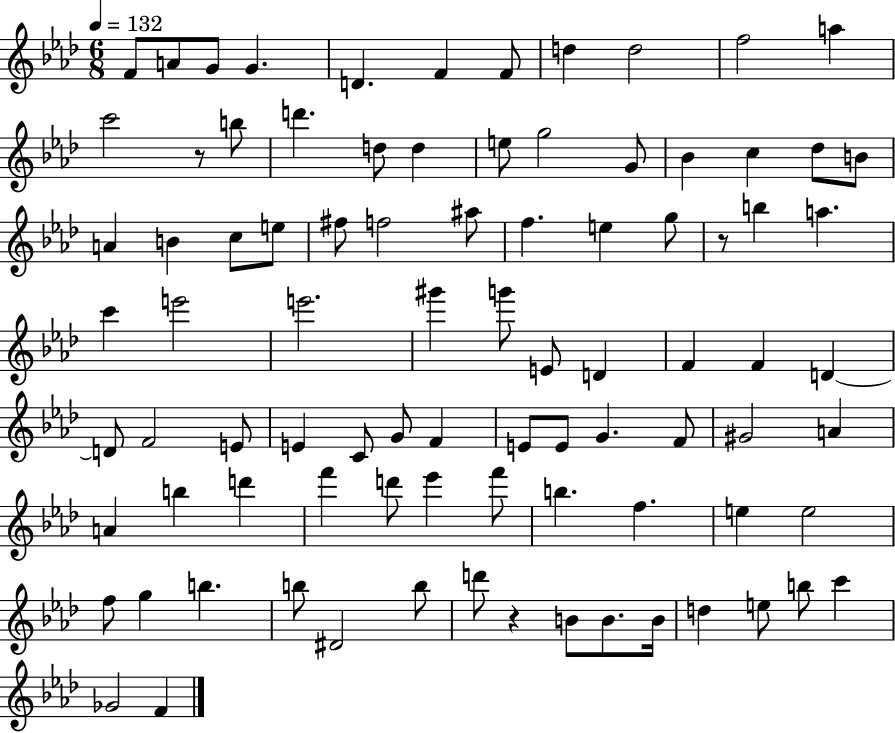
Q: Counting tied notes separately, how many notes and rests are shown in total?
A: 88